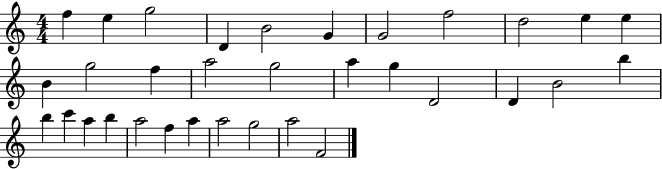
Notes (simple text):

F5/q E5/q G5/h D4/q B4/h G4/q G4/h F5/h D5/h E5/q E5/q B4/q G5/h F5/q A5/h G5/h A5/q G5/q D4/h D4/q B4/h B5/q B5/q C6/q A5/q B5/q A5/h F5/q A5/q A5/h G5/h A5/h F4/h